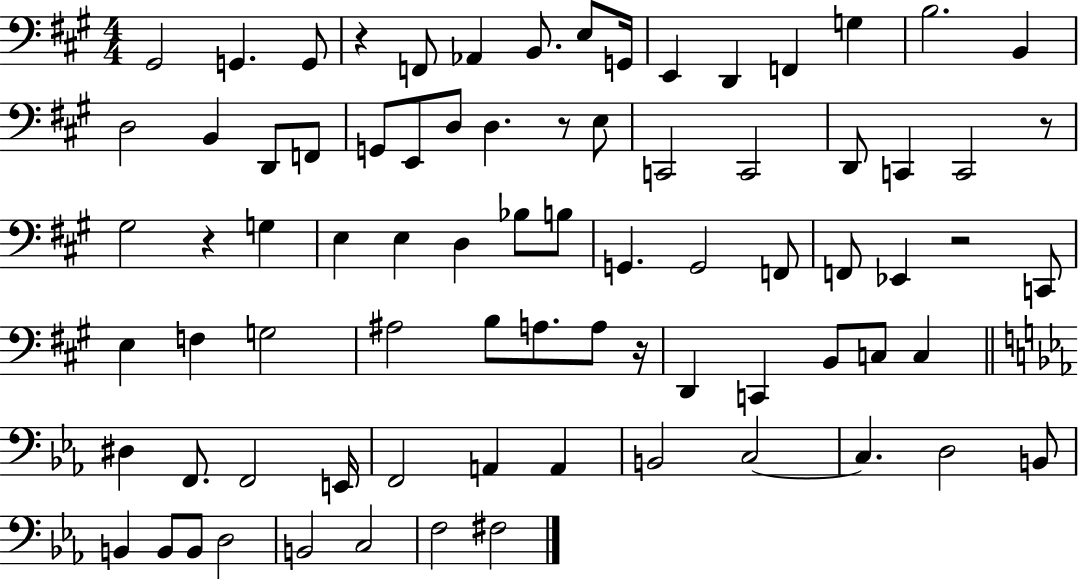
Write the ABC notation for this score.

X:1
T:
M:4/4
L:1/8
K:A clef=bass
G,,4 =G,,3 =G,, | z2 =F,, _A,,2 B,,3/2 E, =G,,/2 | E,,2 D,,2 =F,,2 =G,2 | B,6 B,,2 |
D,4 B,,2 D,, =F,, | =G,, E,, D, D,3 z E, | =C,,4 =C,,4 | D,, =C,,2 =C,,4 z |
G,4 z2 =G,2 | E,2 E,2 D,2 _B, =B, | =G,,3 =G,,4 =F,, | =F,, _E,,2 z4 =C,, |
E,2 =F,2 =G,4 | ^A,4 B, =A,3/2 =A, z/2 | D,,2 =C,,2 B,, =C, =C,2 ||
K:Eb clef=bass
^D,2 F,,3/2 F,,4 =E,,/2 | F,,4 =A,,2 =A,,2 | =B,,4 C,4- | C,3 D,4 =B,, |
=B,,2 =B,, =B,, D,4 | =B,,4 C,4 | F,4 ^F,4 |]